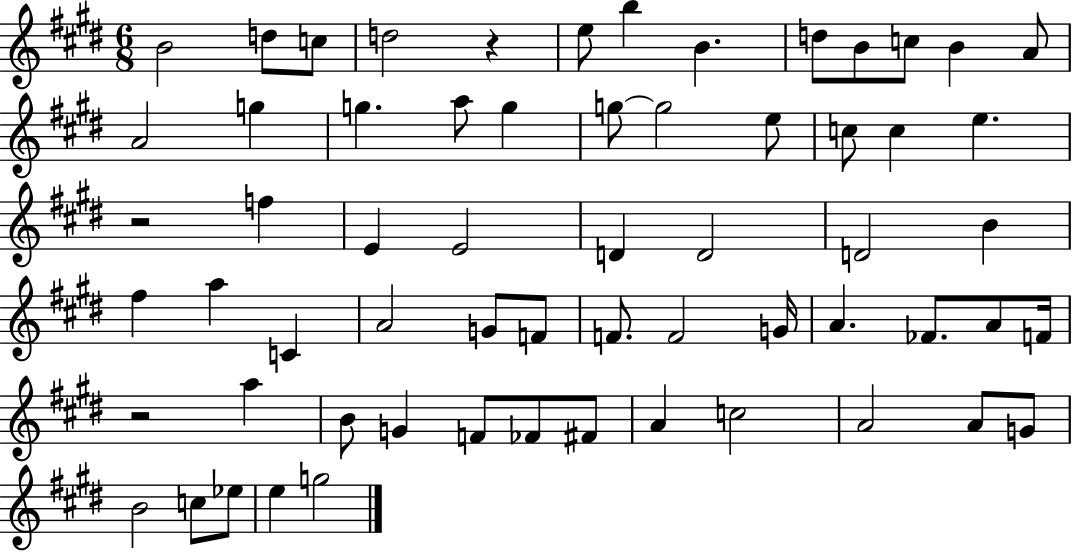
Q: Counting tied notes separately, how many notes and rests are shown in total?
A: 62